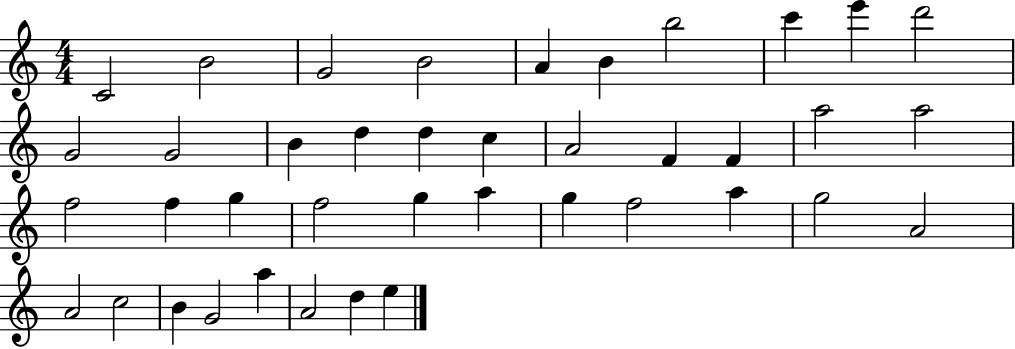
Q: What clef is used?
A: treble